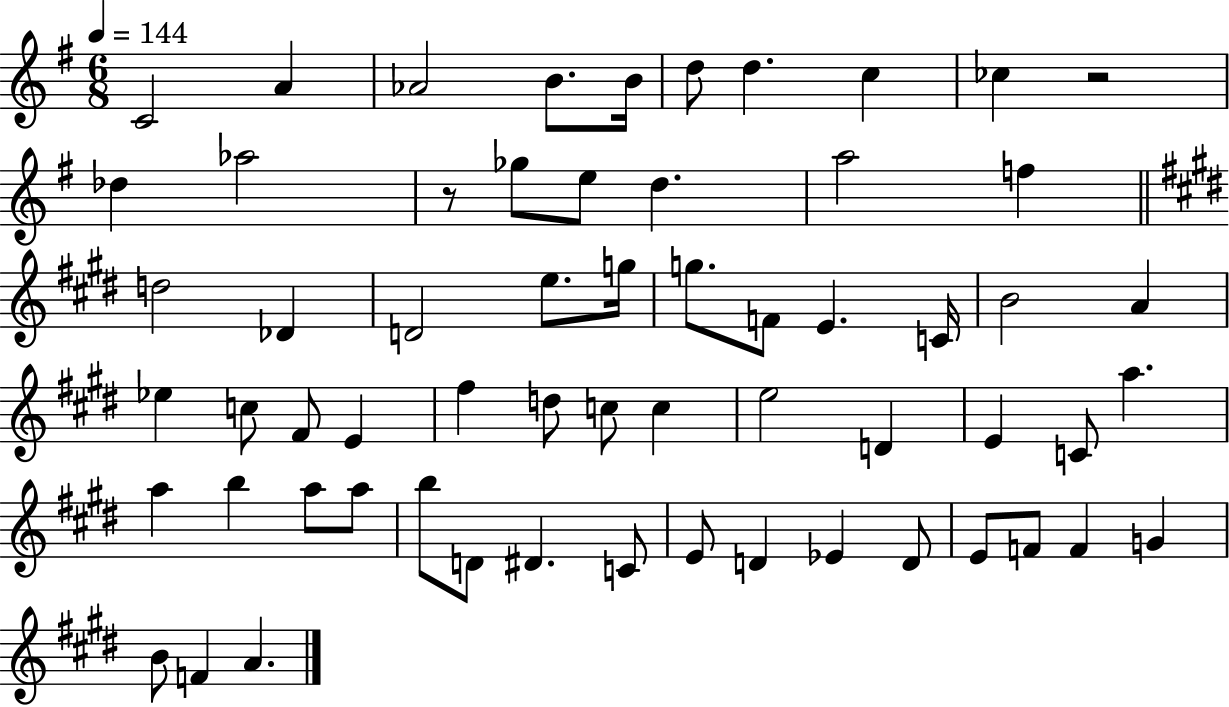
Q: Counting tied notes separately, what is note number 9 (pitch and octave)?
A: Cb5